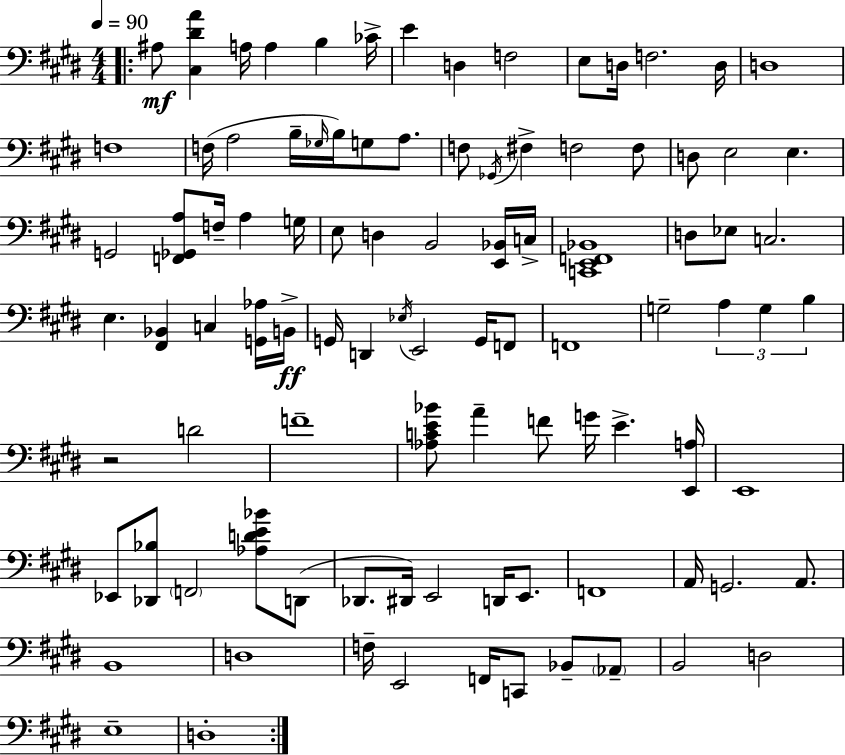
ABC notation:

X:1
T:
M:4/4
L:1/8
Q:1/4=90
K:E clef=bass
|: !mf!^A, [C,D=A]2 =A,/2 =A,2 B,2 !accent!_C/2 | E2 =D,2 =F,4 | E, =D,/2 =F,6 =D,/2 | =D,8 |
=F,8 | (=F,/2 A,4 !tenuto!B,/2 {_G,/2} B,/2) =G, A,3/2 | =F, {/_G,,/2} !accent!^F,2 =F,4 =F, | =D, E,4 E,3 |
=G,,4 [=F,,_G,,A,] !tenuto!=F,/2 A,2 =G,/2 | E, =D,2 B,,4 [E,,_B,,]/2 !accent!=C,/2 | [=C,,E,,=F,,_B,,]8 | =D, _E, =C,6 |
E,3 [F,,_B,,]2 =C,2 [=G,,_A,]/2 !ff!!accent!=B,,/2 | =G,,/2 =D,,2 {/_E,/2} =E,,4 =G,,/2 =F,, | =F,,8 | !tenuto!=G,4 (3A,2 =G,2 B,2 |
z4 =D4 | !tenuto!=F8 | [_A,=CE_B] !tenuto!=A2 =F =G/2 !accent!E3 [E,,=A,]/2 | E,,8 |
_E,, [_D,,_B,] =F,,4 [_A,=D=E_B] (=D,, | _D,,3/2 ^D,,/2) E,,4 =D,,/2 E,,3/2 | =F,,8 | A,,/2 =G,,6 A,,3/2 |
B,,8 | =D,8 | !tenuto!=F,/2 E,,4 =F,,/2 =C,, !tenuto!_B,, !tenuto!_A,, | B,,4 =D,4 |
!tenuto!E,8 | .=D,8 :|